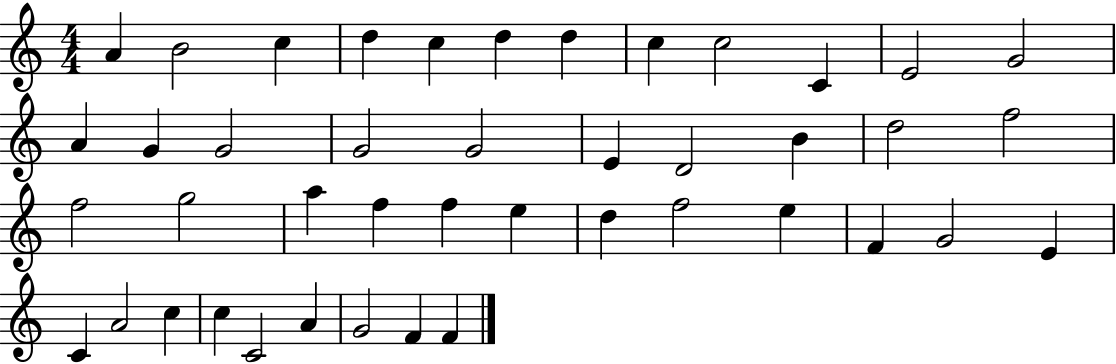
{
  \clef treble
  \numericTimeSignature
  \time 4/4
  \key c \major
  a'4 b'2 c''4 | d''4 c''4 d''4 d''4 | c''4 c''2 c'4 | e'2 g'2 | \break a'4 g'4 g'2 | g'2 g'2 | e'4 d'2 b'4 | d''2 f''2 | \break f''2 g''2 | a''4 f''4 f''4 e''4 | d''4 f''2 e''4 | f'4 g'2 e'4 | \break c'4 a'2 c''4 | c''4 c'2 a'4 | g'2 f'4 f'4 | \bar "|."
}